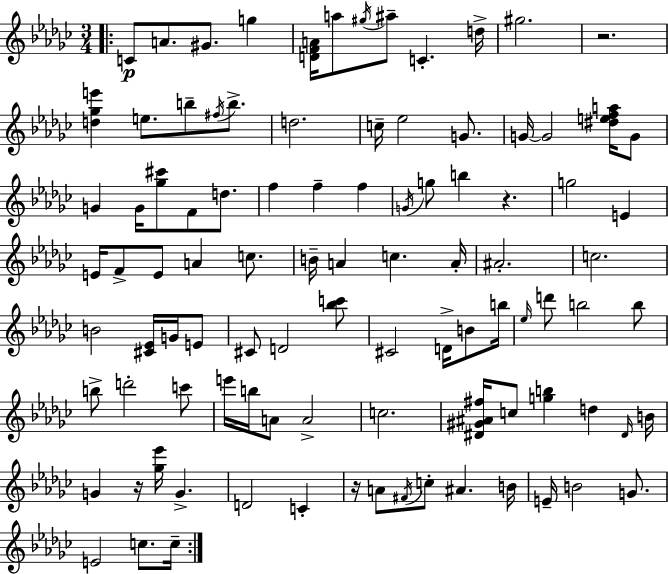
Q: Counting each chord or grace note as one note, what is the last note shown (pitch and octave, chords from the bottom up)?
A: C5